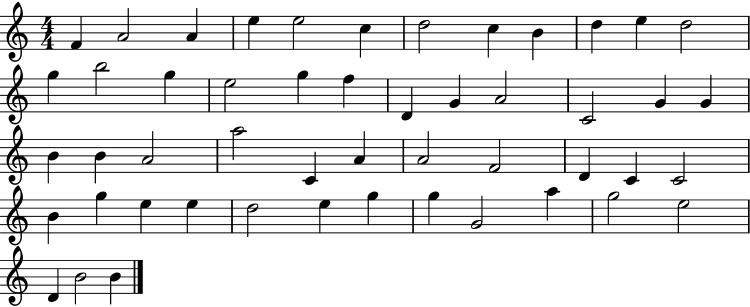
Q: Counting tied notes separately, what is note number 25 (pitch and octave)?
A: B4